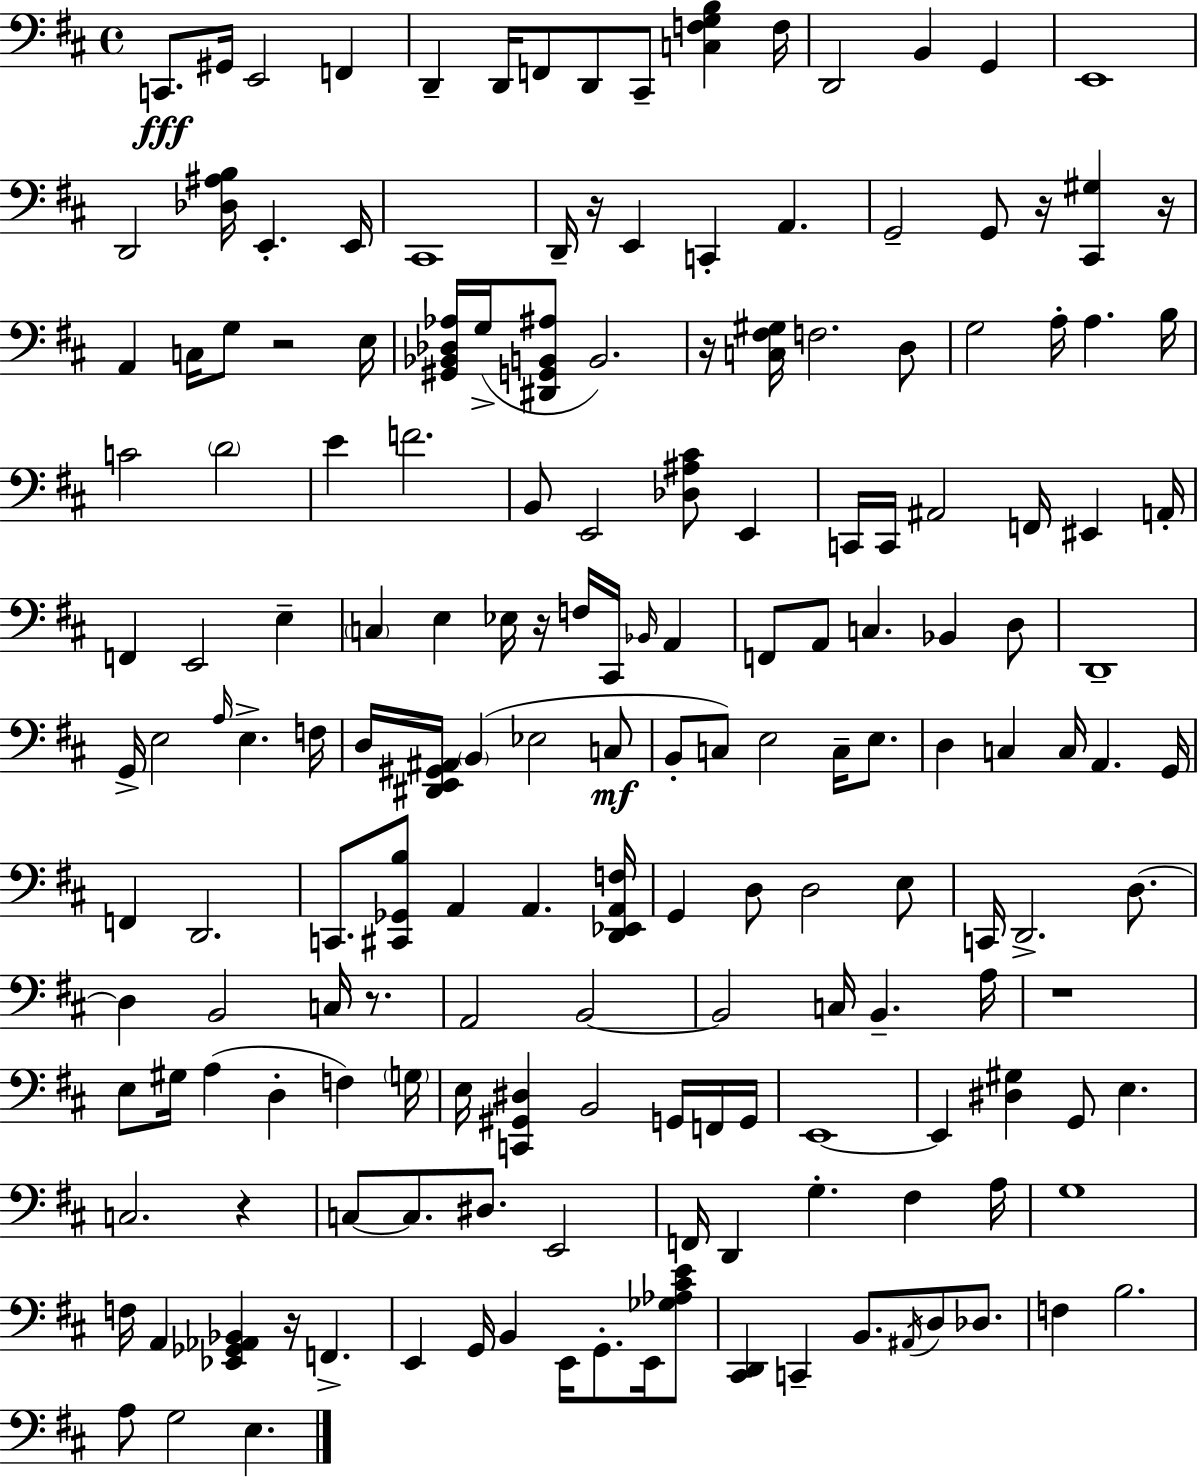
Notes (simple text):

C2/e. G#2/s E2/h F2/q D2/q D2/s F2/e D2/e C#2/e [C3,F3,G3,B3]/q F3/s D2/h B2/q G2/q E2/w D2/h [Db3,A#3,B3]/s E2/q. E2/s C#2/w D2/s R/s E2/q C2/q A2/q. G2/h G2/e R/s [C#2,G#3]/q R/s A2/q C3/s G3/e R/h E3/s [G#2,Bb2,Db3,Ab3]/s G3/s [D#2,G2,B2,A#3]/e B2/h. R/s [C3,F#3,G#3]/s F3/h. D3/e G3/h A3/s A3/q. B3/s C4/h D4/h E4/q F4/h. B2/e E2/h [Db3,A#3,C#4]/e E2/q C2/s C2/s A#2/h F2/s E#2/q A2/s F2/q E2/h E3/q C3/q E3/q Eb3/s R/s F3/s C#2/s {Bb2/s} A2/q F2/e A2/e C3/q. Bb2/q D3/e D2/w G2/s E3/h {A3/s} E3/q. F3/s D3/s [D#2,E2,G#2,A#2]/s B2/q Eb3/h C3/e B2/e C3/e E3/h C3/s E3/e. D3/q C3/q C3/s A2/q. G2/s F2/q D2/h. C2/e. [C#2,Gb2,B3]/e A2/q A2/q. [D2,Eb2,A2,F3]/s G2/q D3/e D3/h E3/e C2/s D2/h. D3/e. D3/q B2/h C3/s R/e. A2/h B2/h B2/h C3/s B2/q. A3/s R/w E3/e G#3/s A3/q D3/q F3/q G3/s E3/s [C2,G#2,D#3]/q B2/h G2/s F2/s G2/s E2/w E2/q [D#3,G#3]/q G2/e E3/q. C3/h. R/q C3/e C3/e. D#3/e. E2/h F2/s D2/q G3/q. F#3/q A3/s G3/w F3/s A2/q [Eb2,Gb2,Ab2,Bb2]/q R/s F2/q. E2/q G2/s B2/q E2/s G2/e. E2/s [Gb3,Ab3,C#4,E4]/e [C#2,D2]/q C2/q B2/e. {A#2/s} D3/e Db3/e. F3/q B3/h. A3/e G3/h E3/q.